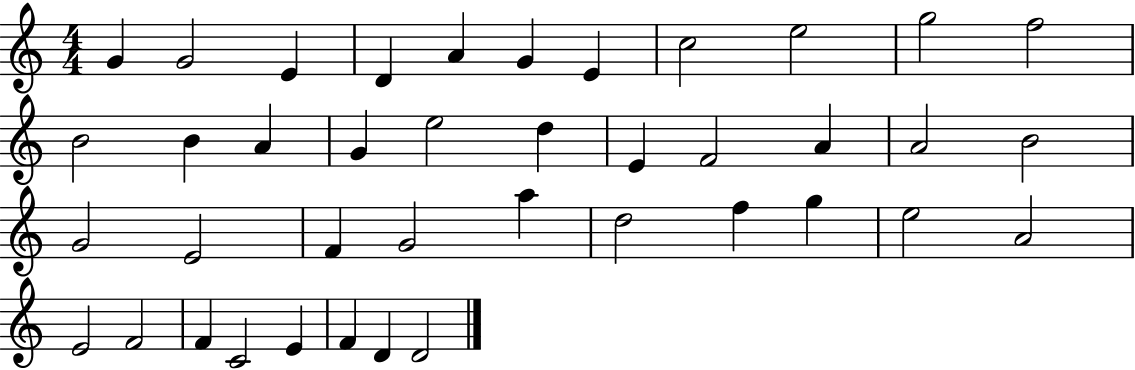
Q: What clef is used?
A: treble